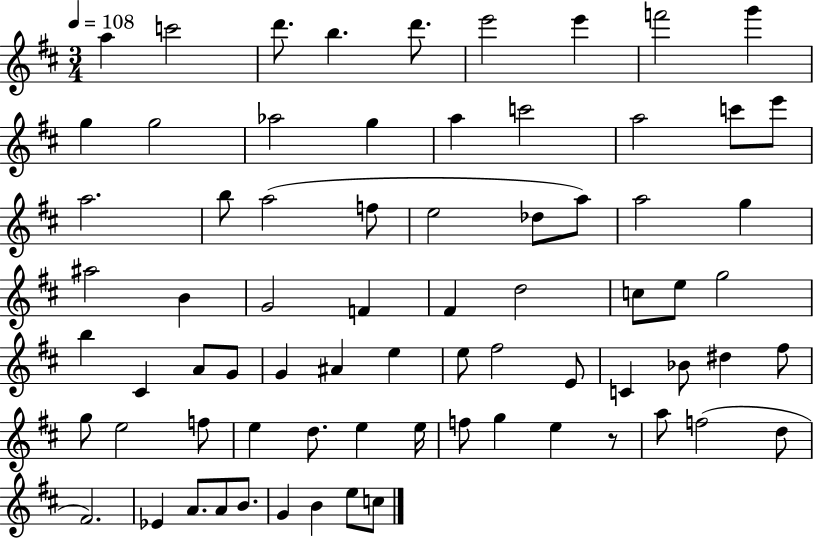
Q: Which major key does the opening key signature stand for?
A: D major